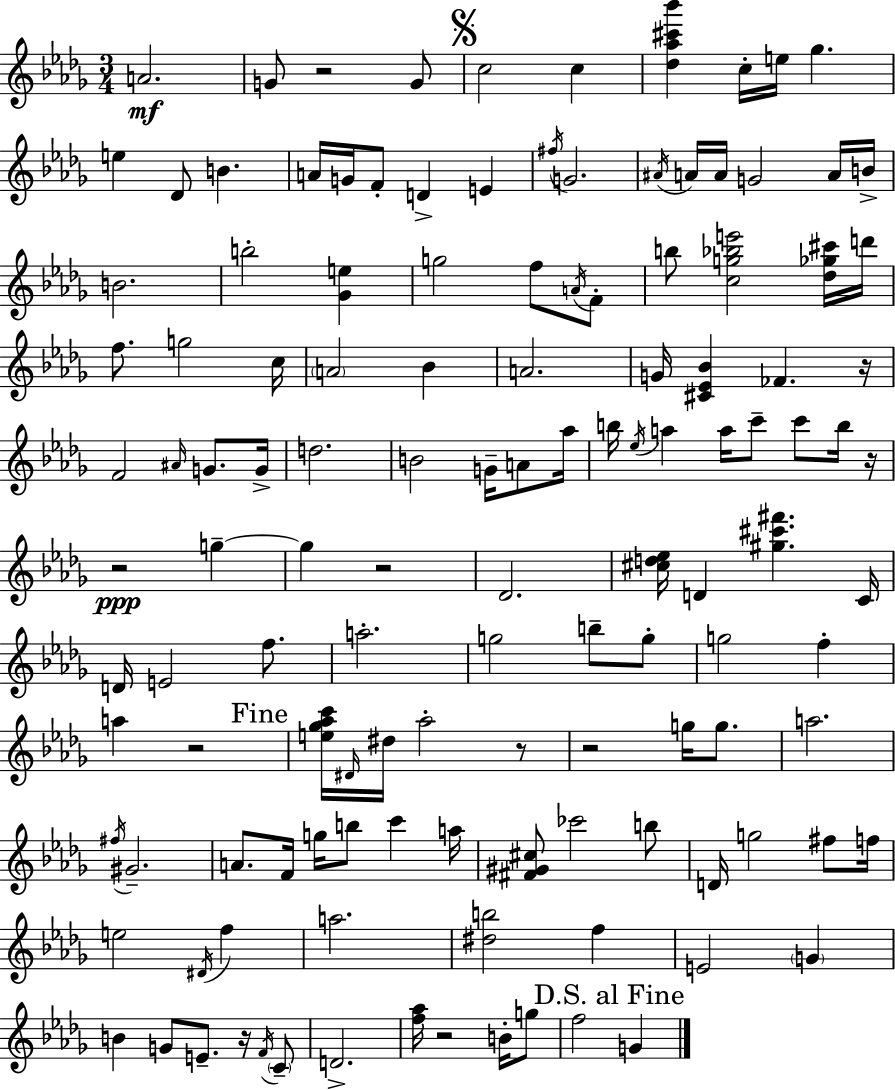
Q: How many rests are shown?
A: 10